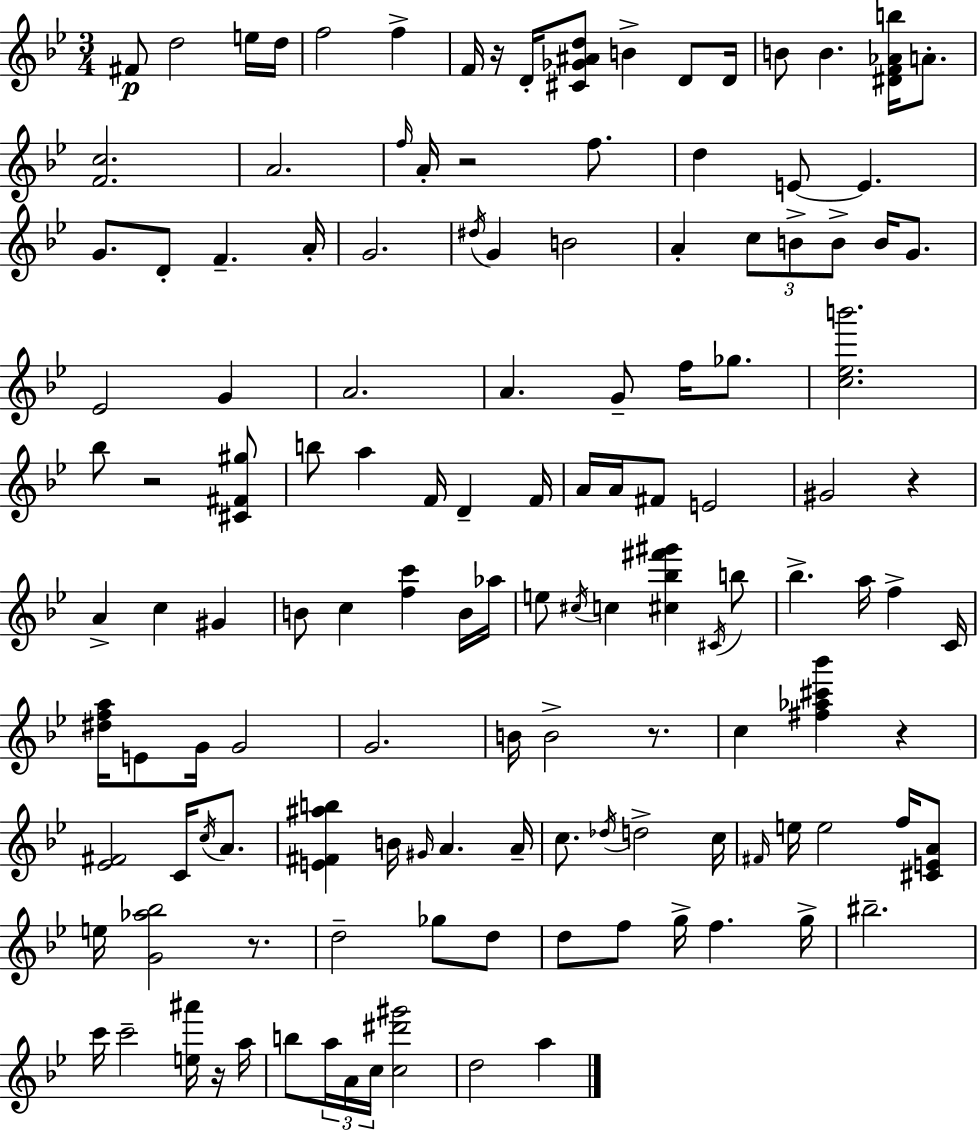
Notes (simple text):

F#4/e D5/h E5/s D5/s F5/h F5/q F4/s R/s D4/s [C#4,Gb4,A#4,D5]/e B4/q D4/e D4/s B4/e B4/q. [D#4,F4,Ab4,B5]/s A4/e. [F4,C5]/h. A4/h. {F5/s} A4/s R/h F5/e. D5/q E4/e E4/q. G4/e. D4/e F4/q. A4/s G4/h. {D#5/s} G4/q B4/h A4/q 3(C5/e B4/e B4/e) B4/s G4/e. Eb4/h G4/q A4/h. A4/q. G4/e F5/s Gb5/e. [C5,Eb5,B6]/h. Bb5/e R/h [C#4,F#4,G#5]/e B5/e A5/q F4/s D4/q F4/s A4/s A4/s F#4/e E4/h G#4/h R/q A4/q C5/q G#4/q B4/e C5/q [F5,C6]/q B4/s Ab5/s E5/e {C#5/s} C5/q [C#5,Bb5,F#6,G#6]/q {C#4/s} B5/e Bb5/q. A5/s F5/q C4/s [D#5,F5,A5]/s E4/e G4/s G4/h G4/h. B4/s B4/h R/e. C5/q [F#5,Ab5,C#6,Bb6]/q R/q [Eb4,F#4]/h C4/s {C5/s} A4/e. [E4,F#4,A#5,B5]/q B4/s {G#4/s} A4/q. A4/s C5/e. {Db5/s} D5/h C5/s {F#4/s} E5/s E5/h F5/s [C#4,E4,A4]/e E5/s [G4,Ab5,Bb5]/h R/e. D5/h Gb5/e D5/e D5/e F5/e G5/s F5/q. G5/s B#5/h. C6/s C6/h [E5,A#6]/s R/s A5/s B5/e 3(A5/s A4/s C5/s) [C5,D#6,G#6]/h D5/h A5/q